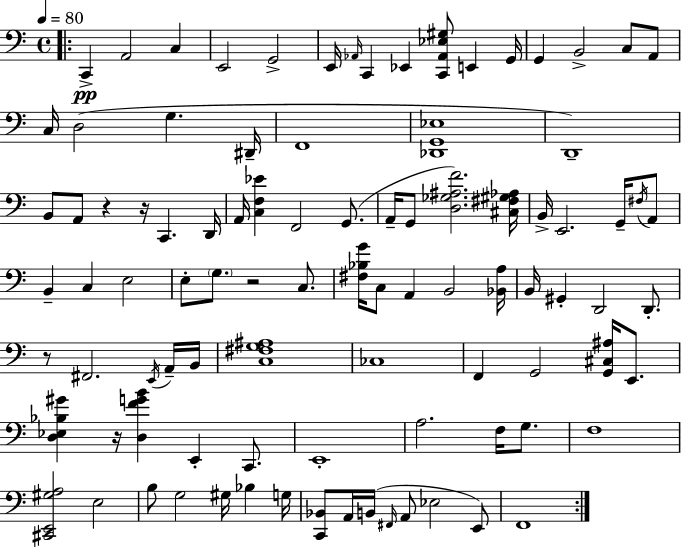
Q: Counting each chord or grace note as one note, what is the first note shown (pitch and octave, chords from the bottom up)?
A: C2